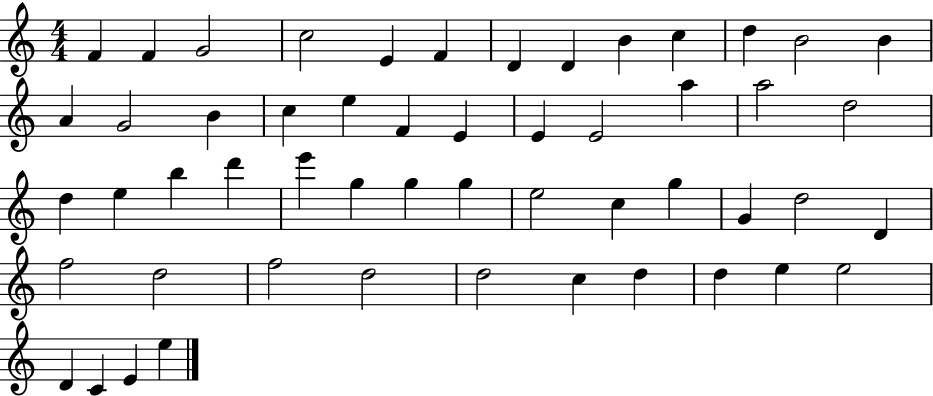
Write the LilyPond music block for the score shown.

{
  \clef treble
  \numericTimeSignature
  \time 4/4
  \key c \major
  f'4 f'4 g'2 | c''2 e'4 f'4 | d'4 d'4 b'4 c''4 | d''4 b'2 b'4 | \break a'4 g'2 b'4 | c''4 e''4 f'4 e'4 | e'4 e'2 a''4 | a''2 d''2 | \break d''4 e''4 b''4 d'''4 | e'''4 g''4 g''4 g''4 | e''2 c''4 g''4 | g'4 d''2 d'4 | \break f''2 d''2 | f''2 d''2 | d''2 c''4 d''4 | d''4 e''4 e''2 | \break d'4 c'4 e'4 e''4 | \bar "|."
}